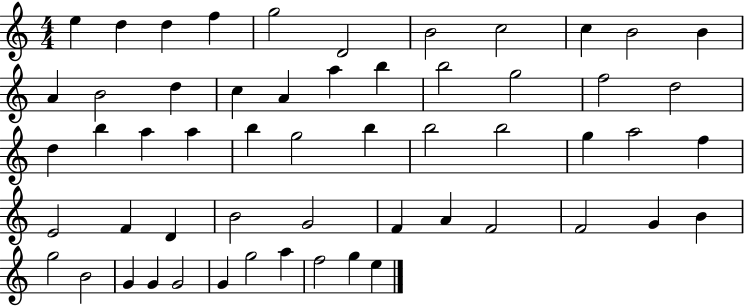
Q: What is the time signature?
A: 4/4